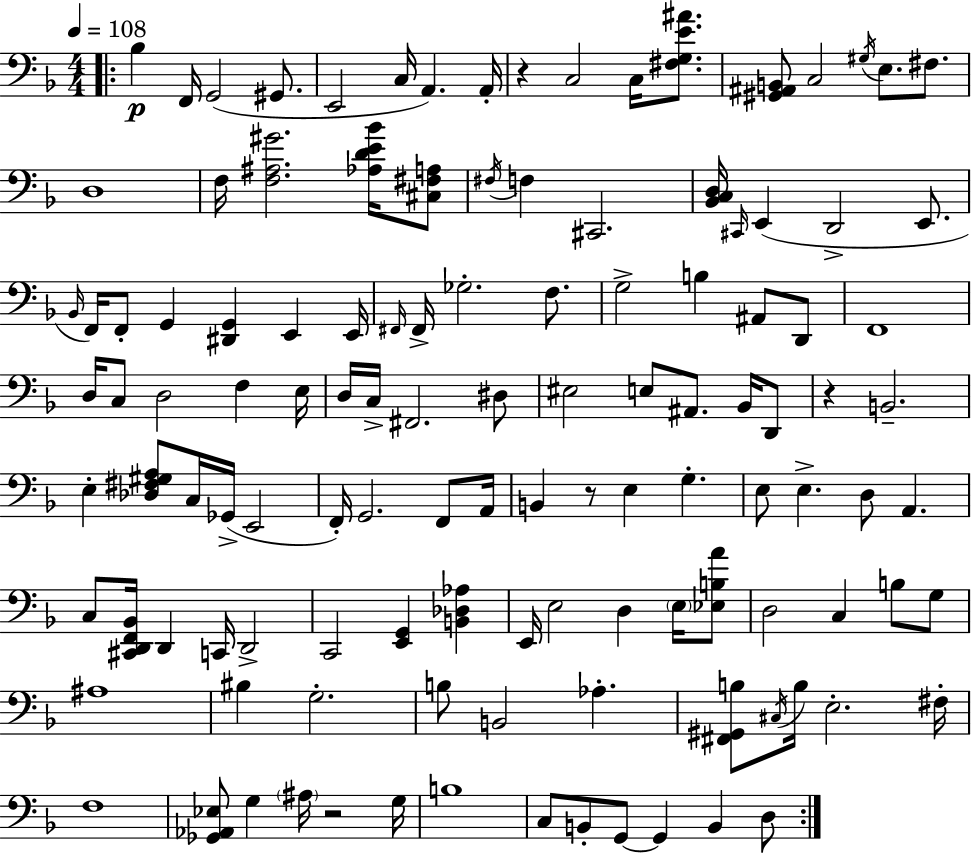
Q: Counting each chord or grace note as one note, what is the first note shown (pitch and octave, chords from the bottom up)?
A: Bb3